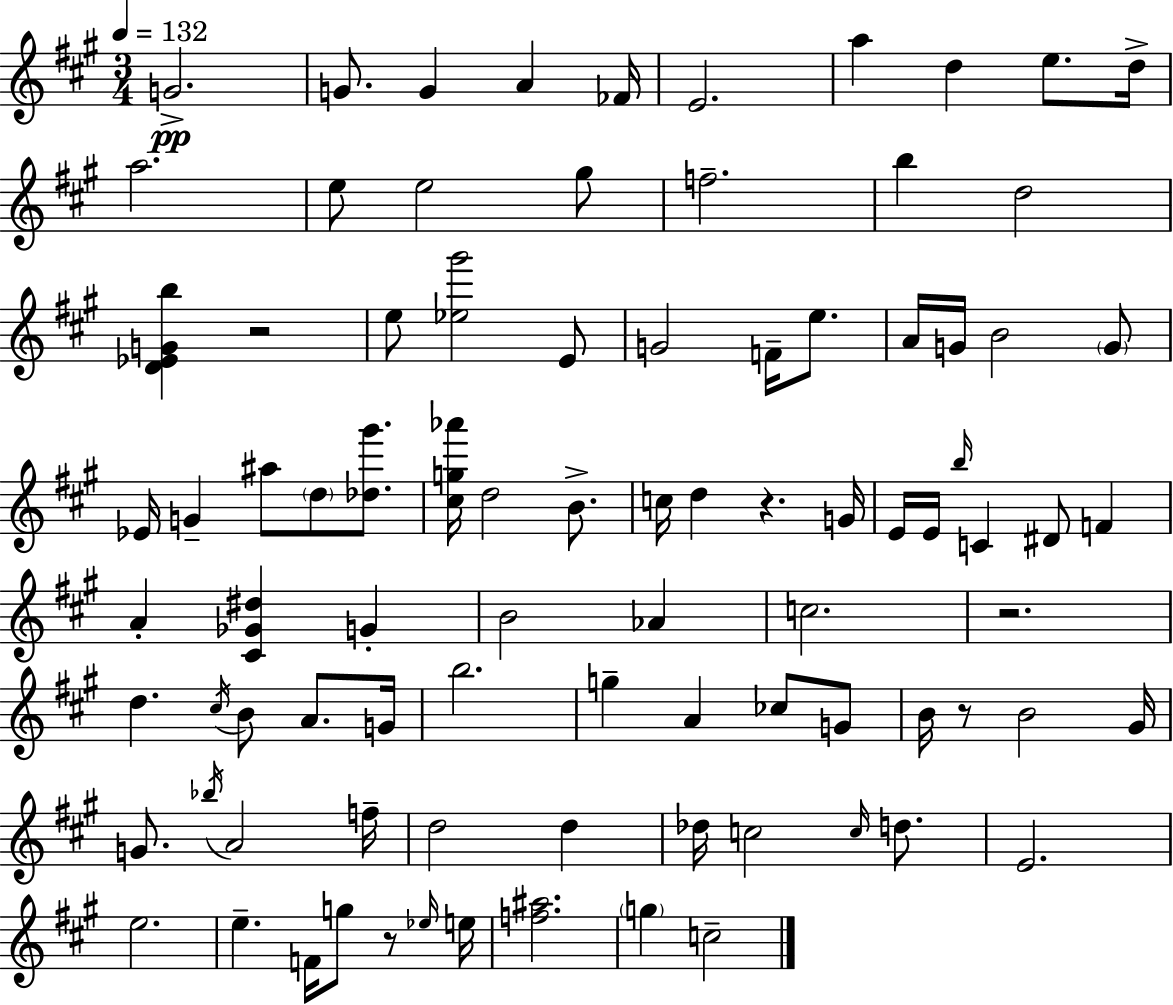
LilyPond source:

{
  \clef treble
  \numericTimeSignature
  \time 3/4
  \key a \major
  \tempo 4 = 132
  g'2.->\pp | g'8. g'4 a'4 fes'16 | e'2. | a''4 d''4 e''8. d''16-> | \break a''2. | e''8 e''2 gis''8 | f''2.-- | b''4 d''2 | \break <d' ees' g' b''>4 r2 | e''8 <ees'' gis'''>2 e'8 | g'2 f'16-- e''8. | a'16 g'16 b'2 \parenthesize g'8 | \break ees'16 g'4-- ais''8 \parenthesize d''8 <des'' gis'''>8. | <cis'' g'' aes'''>16 d''2 b'8.-> | c''16 d''4 r4. g'16 | e'16 e'16 \grace { b''16 } c'4 dis'8 f'4 | \break a'4-. <cis' ges' dis''>4 g'4-. | b'2 aes'4 | c''2. | r2. | \break d''4. \acciaccatura { cis''16 } b'8 a'8. g'16 | b''2. | g''4-- a'4 ces''8 g'8 | b'16 r8 b'2 gis'16 | \break g'8. \acciaccatura { bes''16 } a'2 f''16-- | d''2 d''4 | des''16 c''2 \grace { c''16 } d''8. | e'2. | \break e''2. | e''4.-- f'16 g''8 r8 \grace { ees''16 } e''16 | <f'' ais''>2. | \parenthesize g''4 c''2-- | \break \bar "|."
}